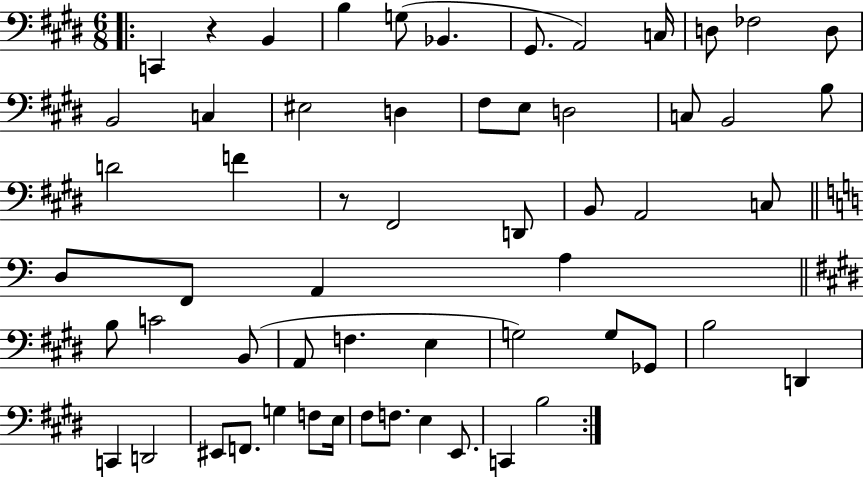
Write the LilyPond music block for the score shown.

{
  \clef bass
  \numericTimeSignature
  \time 6/8
  \key e \major
  \repeat volta 2 { \bar ".|:" c,4 r4 b,4 | b4 g8( bes,4. | gis,8. a,2) c16 | d8 fes2 d8 | \break b,2 c4 | eis2 d4 | fis8 e8 d2 | c8 b,2 b8 | \break d'2 f'4 | r8 fis,2 d,8 | b,8 a,2 c8 | \bar "||" \break \key c \major d8 f,8 a,4 a4 | \bar "||" \break \key e \major b8 c'2 b,8( | a,8 f4. e4 | g2) g8 ges,8 | b2 d,4 | \break c,4 d,2 | eis,8 f,8. g4 f8 e16 | fis8 f8. e4 e,8. | c,4 b2 | \break }
}